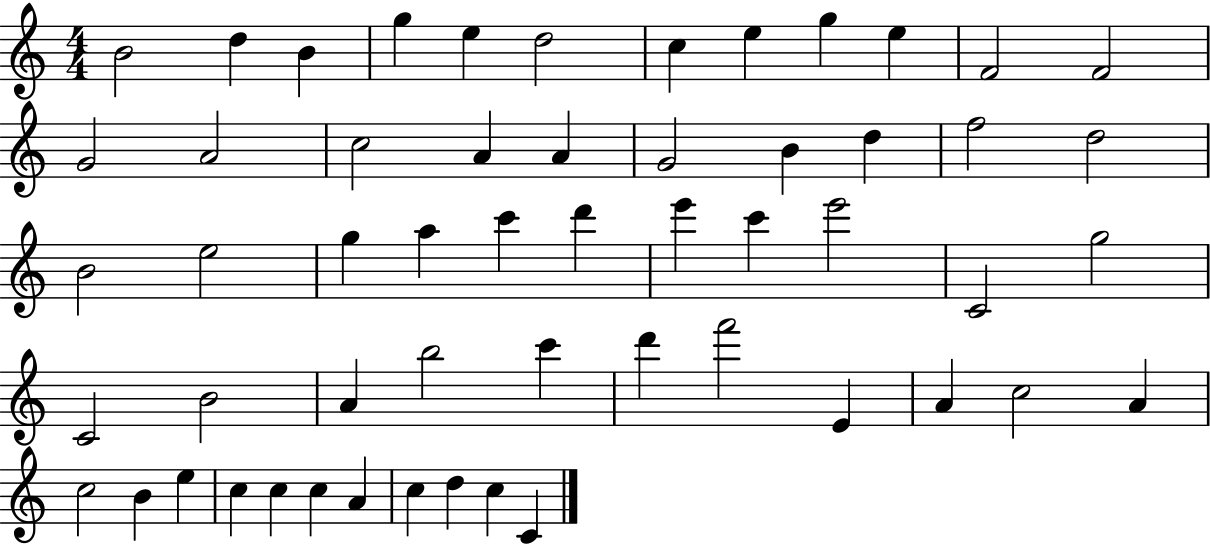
{
  \clef treble
  \numericTimeSignature
  \time 4/4
  \key c \major
  b'2 d''4 b'4 | g''4 e''4 d''2 | c''4 e''4 g''4 e''4 | f'2 f'2 | \break g'2 a'2 | c''2 a'4 a'4 | g'2 b'4 d''4 | f''2 d''2 | \break b'2 e''2 | g''4 a''4 c'''4 d'''4 | e'''4 c'''4 e'''2 | c'2 g''2 | \break c'2 b'2 | a'4 b''2 c'''4 | d'''4 f'''2 e'4 | a'4 c''2 a'4 | \break c''2 b'4 e''4 | c''4 c''4 c''4 a'4 | c''4 d''4 c''4 c'4 | \bar "|."
}